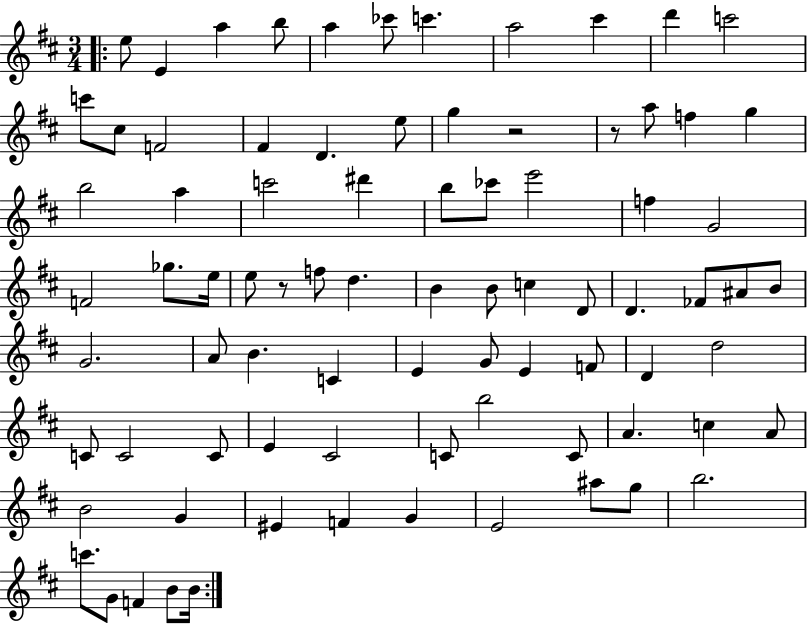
E5/e E4/q A5/q B5/e A5/q Cb6/e C6/q. A5/h C#6/q D6/q C6/h C6/e C#5/e F4/h F#4/q D4/q. E5/e G5/q R/h R/e A5/e F5/q G5/q B5/h A5/q C6/h D#6/q B5/e Cb6/e E6/h F5/q G4/h F4/h Gb5/e. E5/s E5/e R/e F5/e D5/q. B4/q B4/e C5/q D4/e D4/q. Fb4/e A#4/e B4/e G4/h. A4/e B4/q. C4/q E4/q G4/e E4/q F4/e D4/q D5/h C4/e C4/h C4/e E4/q C#4/h C4/e B5/h C4/e A4/q. C5/q A4/e B4/h G4/q E#4/q F4/q G4/q E4/h A#5/e G5/e B5/h. C6/e. G4/e F4/q B4/e B4/s